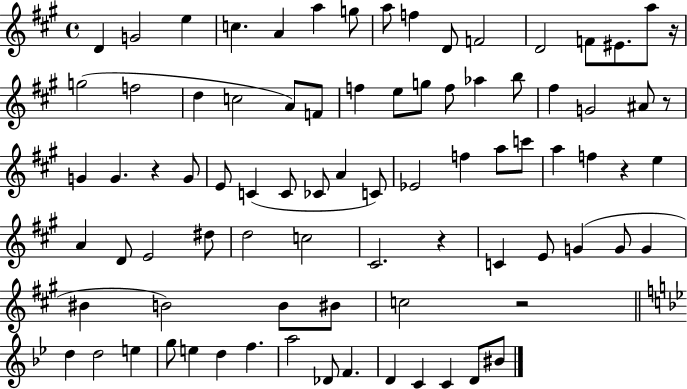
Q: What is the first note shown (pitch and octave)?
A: D4